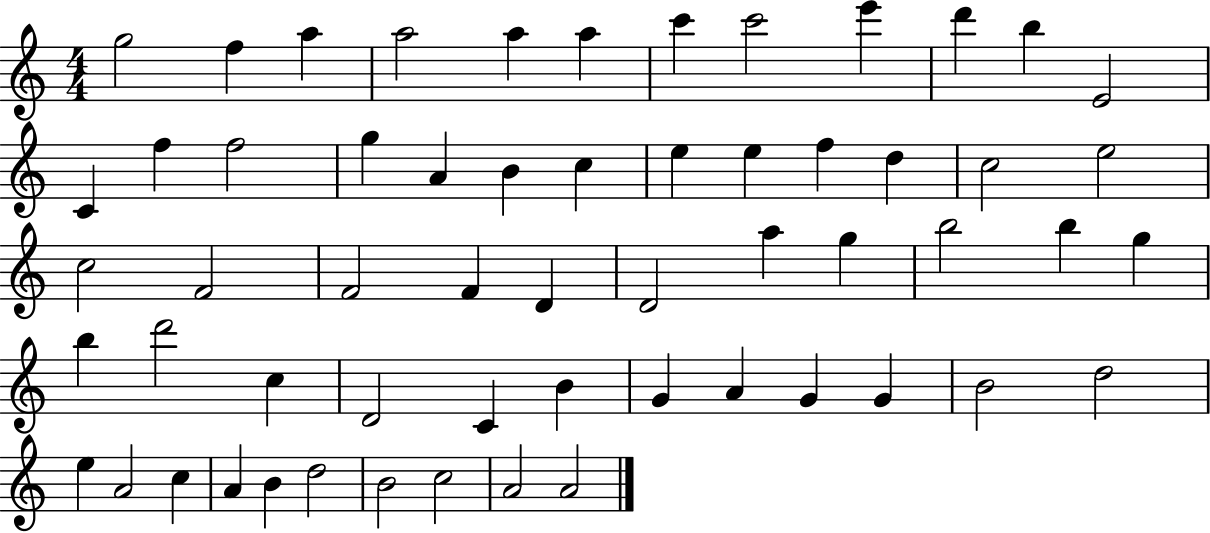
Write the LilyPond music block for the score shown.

{
  \clef treble
  \numericTimeSignature
  \time 4/4
  \key c \major
  g''2 f''4 a''4 | a''2 a''4 a''4 | c'''4 c'''2 e'''4 | d'''4 b''4 e'2 | \break c'4 f''4 f''2 | g''4 a'4 b'4 c''4 | e''4 e''4 f''4 d''4 | c''2 e''2 | \break c''2 f'2 | f'2 f'4 d'4 | d'2 a''4 g''4 | b''2 b''4 g''4 | \break b''4 d'''2 c''4 | d'2 c'4 b'4 | g'4 a'4 g'4 g'4 | b'2 d''2 | \break e''4 a'2 c''4 | a'4 b'4 d''2 | b'2 c''2 | a'2 a'2 | \break \bar "|."
}